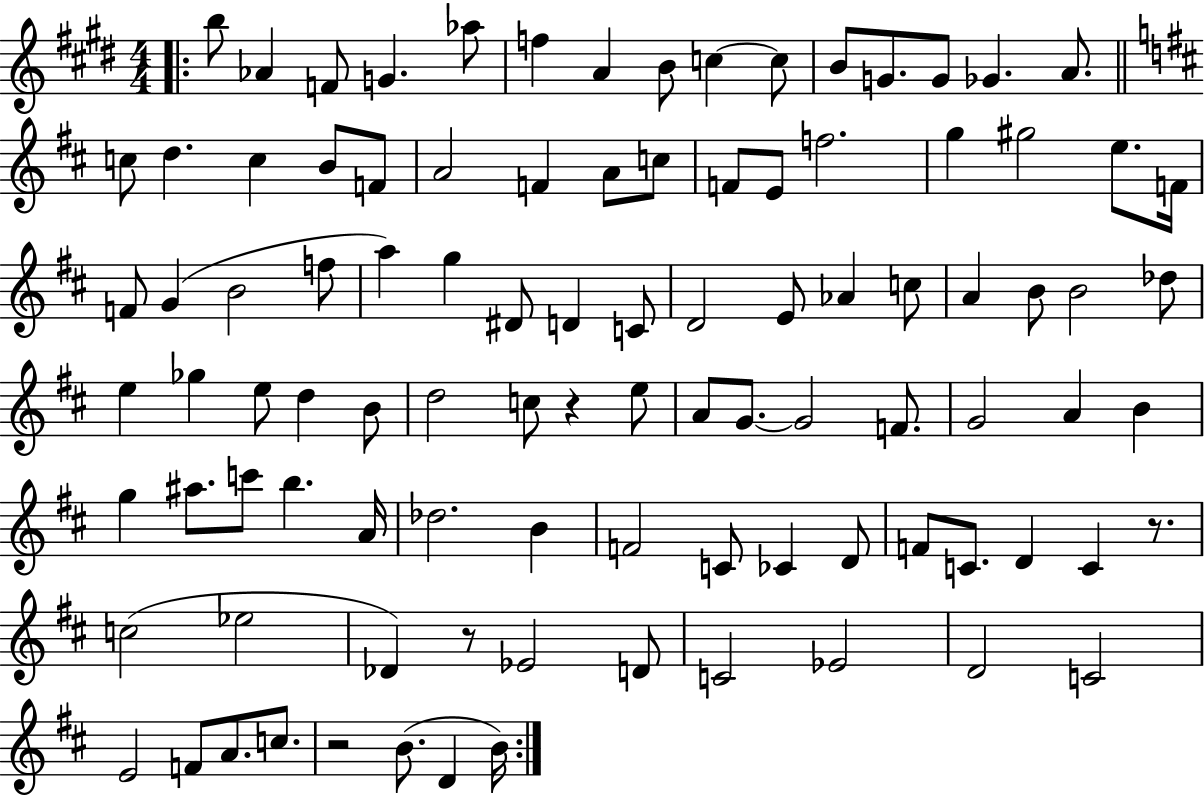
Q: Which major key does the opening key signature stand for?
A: E major